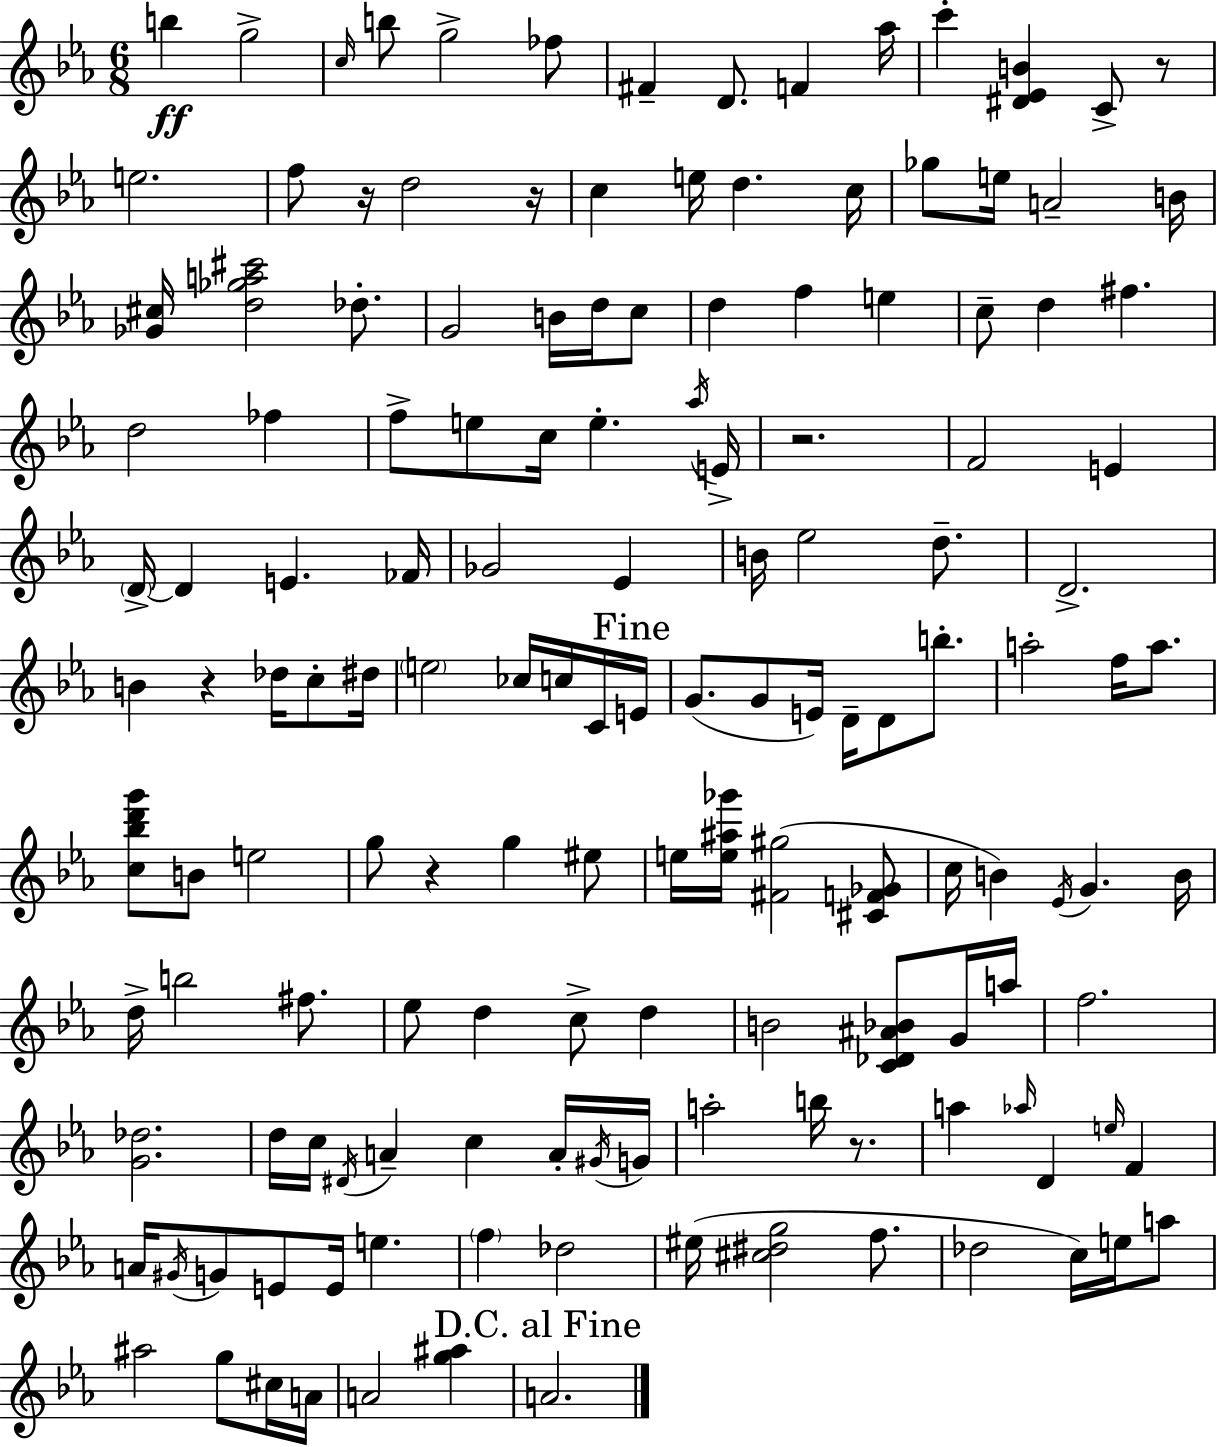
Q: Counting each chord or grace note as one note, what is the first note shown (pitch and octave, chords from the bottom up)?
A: B5